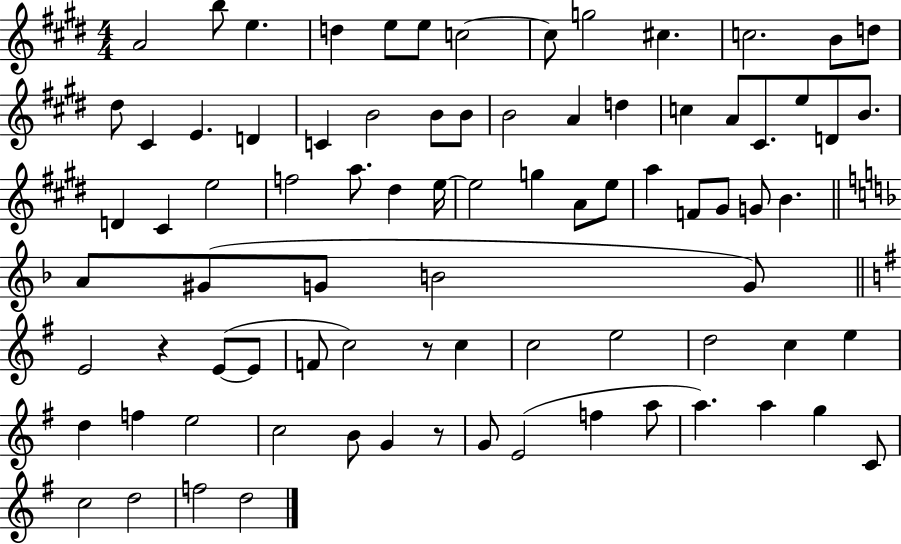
{
  \clef treble
  \numericTimeSignature
  \time 4/4
  \key e \major
  a'2 b''8 e''4. | d''4 e''8 e''8 c''2~ | c''8 g''2 cis''4. | c''2. b'8 d''8 | \break dis''8 cis'4 e'4. d'4 | c'4 b'2 b'8 b'8 | b'2 a'4 d''4 | c''4 a'8 cis'8. e''8 d'8 b'8. | \break d'4 cis'4 e''2 | f''2 a''8. dis''4 e''16~ | e''2 g''4 a'8 e''8 | a''4 f'8 gis'8 g'8 b'4. | \break \bar "||" \break \key f \major a'8 gis'8( g'8 b'2 g'8) | \bar "||" \break \key e \minor e'2 r4 e'8~( e'8 | f'8 c''2) r8 c''4 | c''2 e''2 | d''2 c''4 e''4 | \break d''4 f''4 e''2 | c''2 b'8 g'4 r8 | g'8 e'2( f''4 a''8 | a''4.) a''4 g''4 c'8 | \break c''2 d''2 | f''2 d''2 | \bar "|."
}